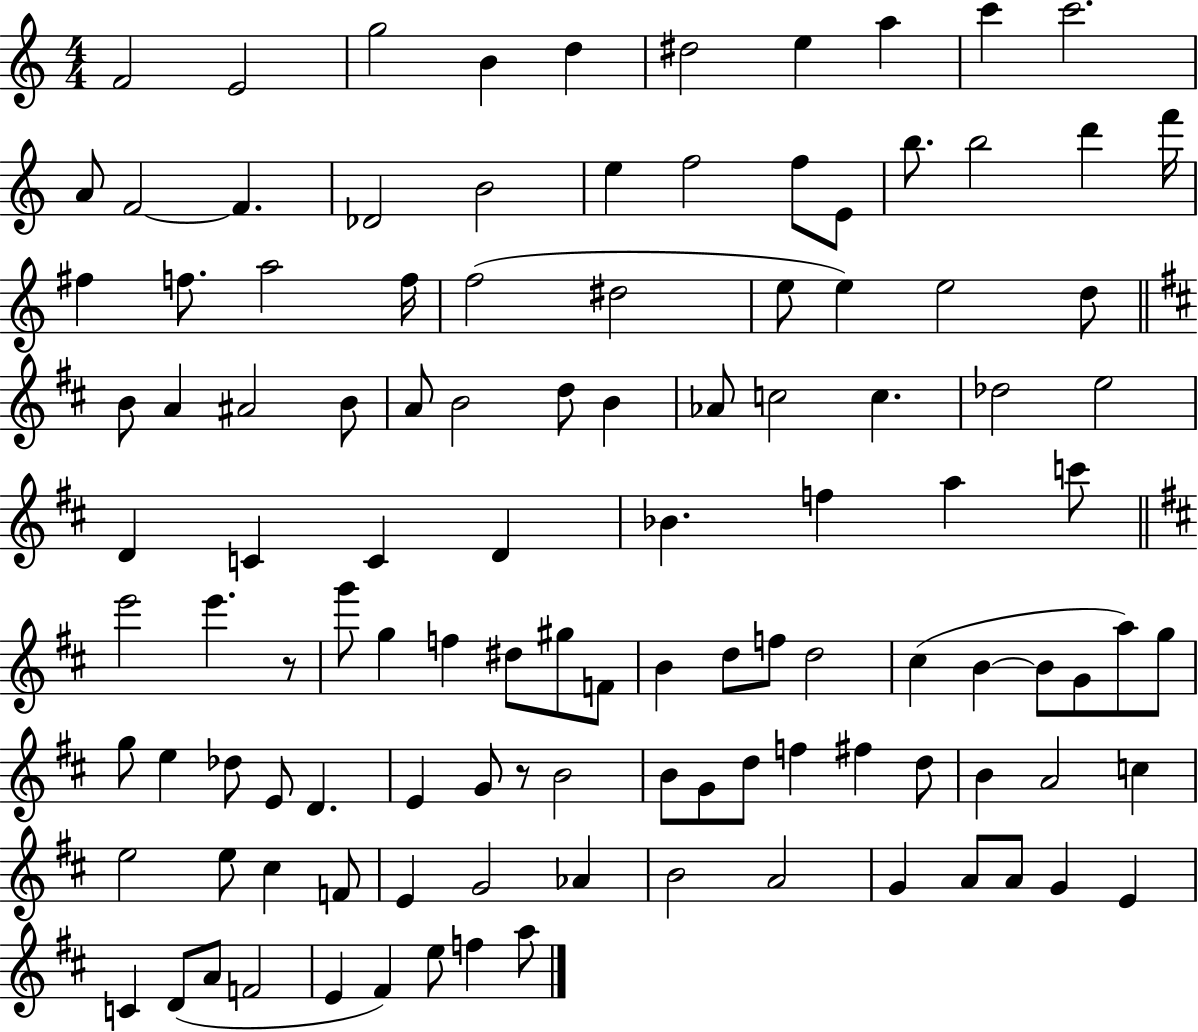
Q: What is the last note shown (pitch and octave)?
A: A5